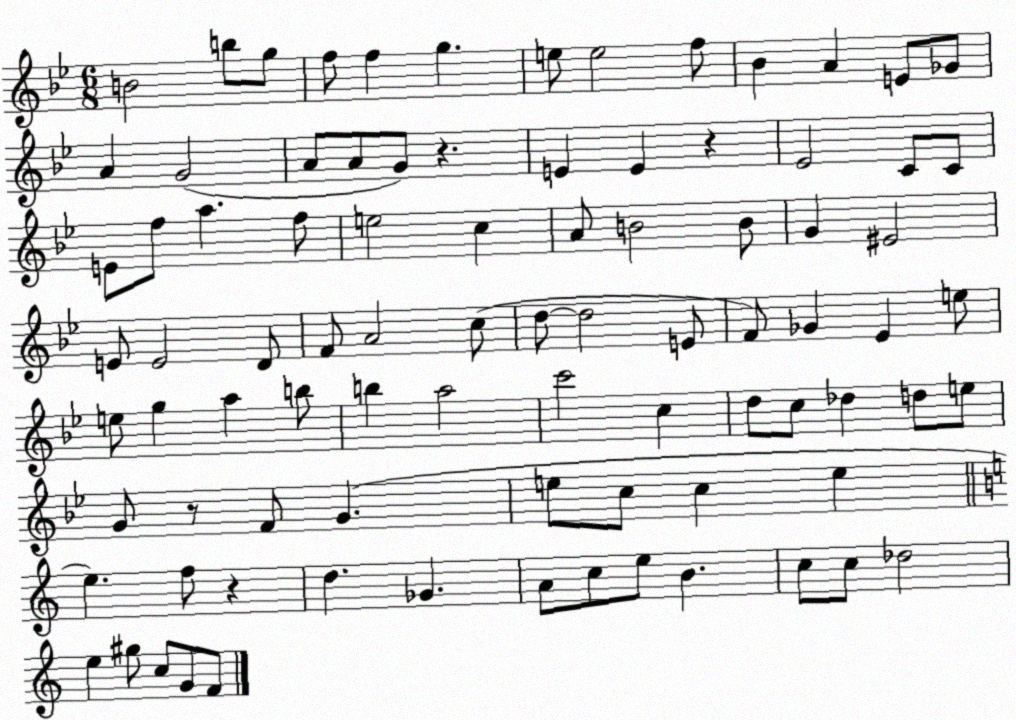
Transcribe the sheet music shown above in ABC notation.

X:1
T:
M:6/8
L:1/8
K:Bb
=B4 =b g | f f2 g3 | =e =e4 f | B2 A2 =E _G |
A2 (G4 | A A G) z3 | =E2 =E2 z2 | E4 C C |
=E f a3 f | =e4 c2 | A =B4 =B | G2 ^E4 |
=E =E4 D | F A4 (c | d- d4 =E | F) _G2 E2 =e |
=e g2 a2 =b | =b2 a4 | c'4 c2 | d c _d2 =d =e |
G z F (G3 | =e c c2 =e2 ||
K:C
e3) f z2 | d3 _G3 | A c e B3 | c c _d4 |
e2 ^g c =G F |]